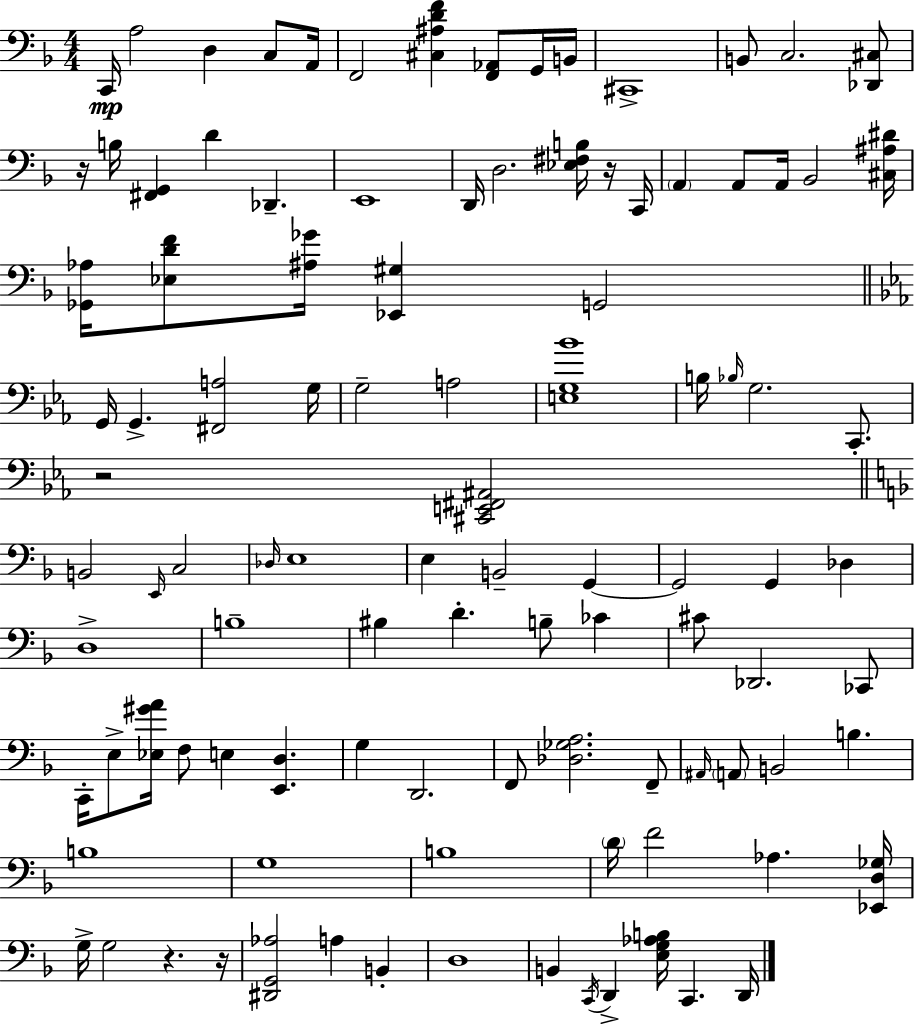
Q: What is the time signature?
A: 4/4